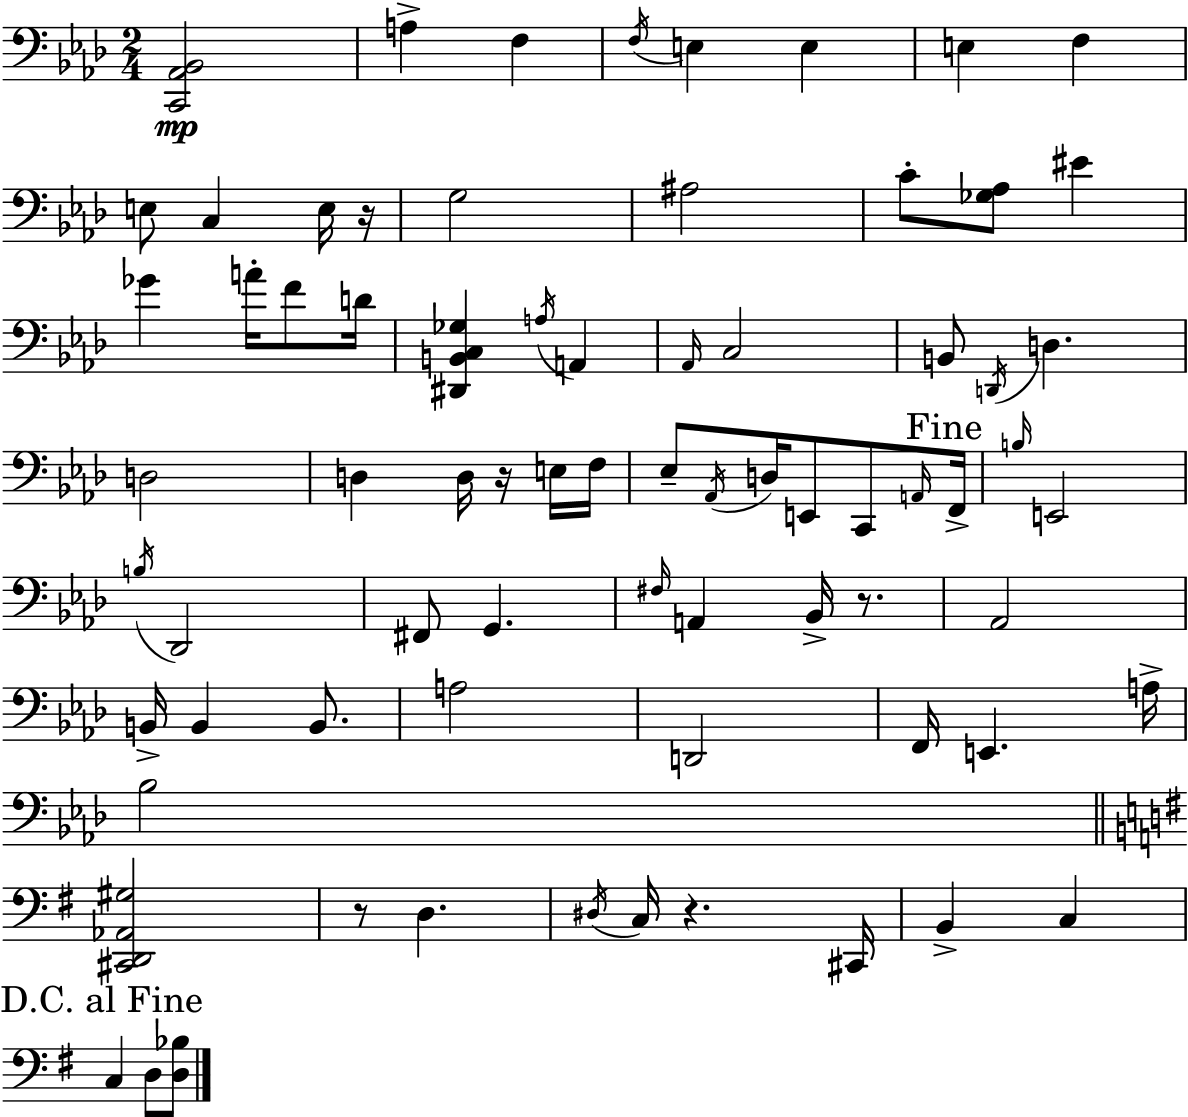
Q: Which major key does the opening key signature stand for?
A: Ab major